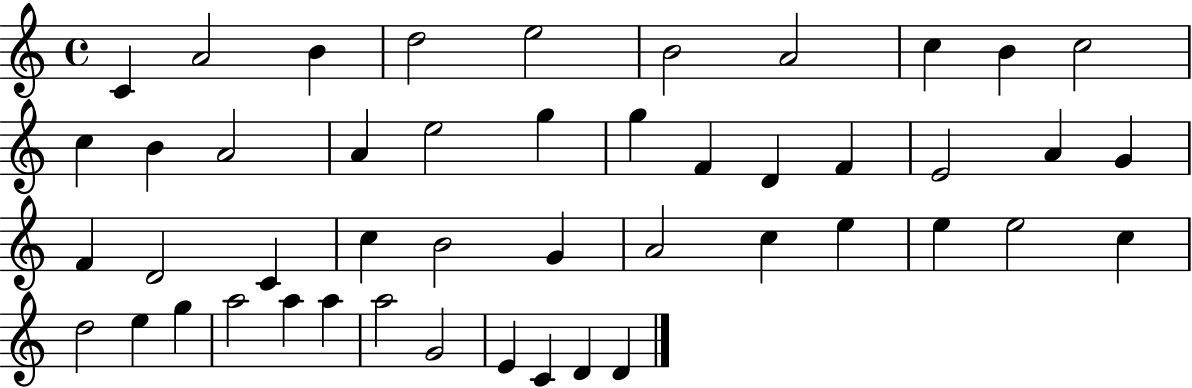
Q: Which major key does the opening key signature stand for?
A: C major